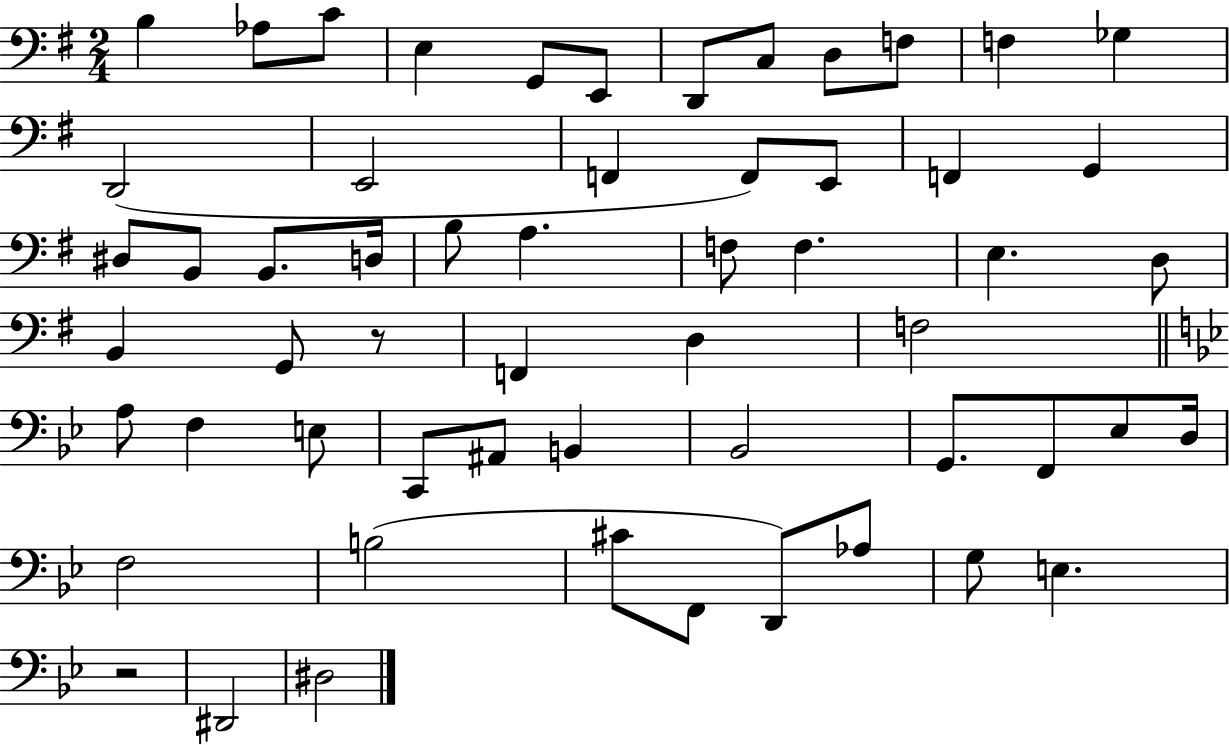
X:1
T:
M:2/4
L:1/8
K:G clef=bass
B,2 _A, C | E,2 G,, E,, | D,, C, D, =F, | =F,2 _G,2 |
(D,,4 | E,,4 | =F,,2 =F,,) E,, | =F,,2 G,,2 |
^D, B,, B,,3/2 =D,/2 | B, A,3 | =F, =F,3 | E,3 D, |
B,,2 G,, z | =F,,2 D,2 | =F,4 ||
K:Bb clef=bass
A, F,2 =E, | C,, ^A,, =B,,2 | B,,4 | G,,3/2 F,, E, D,/2 |
F,4 | (=B,4 | ^C F,, D,,) _A, | G, =E,3 |
z4 | ^D,,4 | ^D,4 |]